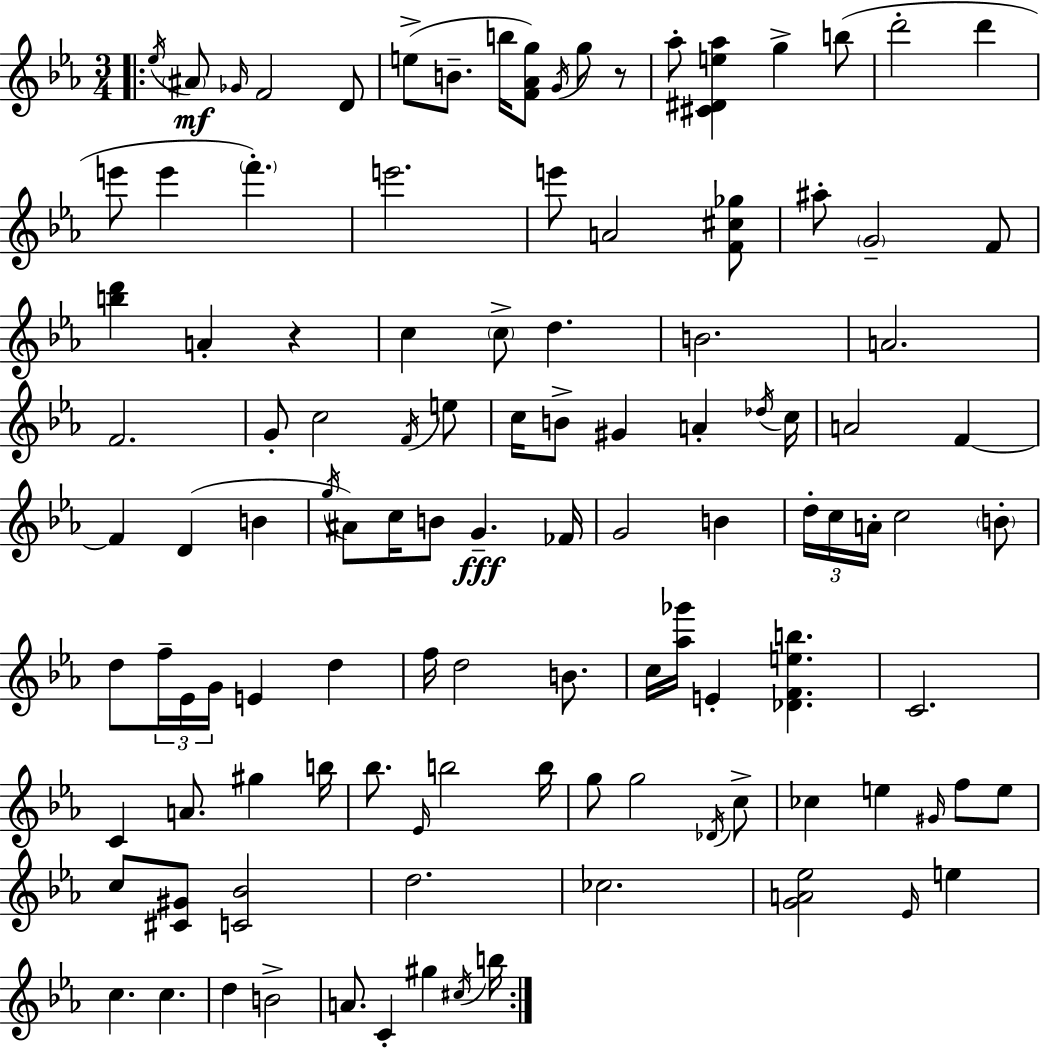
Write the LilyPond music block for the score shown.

{
  \clef treble
  \numericTimeSignature
  \time 3/4
  \key c \minor
  \repeat volta 2 { \bar ".|:" \acciaccatura { ees''16 }\mf \parenthesize ais'8 \grace { ges'16 } f'2 d'8 | e''8->( b'8.-- b''16 <f' aes' g''>8) \acciaccatura { g'16 } g''8 r8 | aes''8-. <cis' dis' e'' aes''>4 g''4-> b''8( | d'''2-. d'''4 | \break e'''8 e'''4 \parenthesize f'''4.-.) | e'''2. | e'''8 a'2 <f' cis'' ges''>8 | ais''8-. \parenthesize g'2-- f'8 | \break <b'' d'''>4 a'4-. r4 | c''4 \parenthesize c''8-> d''4. | b'2. | a'2. | \break f'2. | g'8-. c''2 \acciaccatura { f'16 } e''8 | c''16 b'8-> gis'4 a'4-. \acciaccatura { des''16 } c''16 | a'2 f'4~ | \break f'4 d'4( b'4 | \acciaccatura { g''16 }) ais'8 c''16 b'8 g'4.--\fff fes'16 | g'2 b'4 | \tuplet 3/2 { d''16-. c''16 a'16-. } c''2 \parenthesize b'8-. | \break d''8 \tuplet 3/2 { f''16-- ees'16 g'16 } e'4 d''4 | f''16 d''2 b'8. | c''16 <aes'' ges'''>16 e'4-. <des' f' e'' b''>4. | c'2. | \break c'4 a'8. gis''4 b''16 | bes''8. \grace { ees'16 } b''2 b''16 | g''8 g''2 \acciaccatura { des'16 } c''8-> | ces''4 e''4 \grace { gis'16 } f''8 e''8 | \break c''8 <cis' gis'>8 <c' bes'>2 | d''2. | ces''2. | <g' a' ees''>2 \grace { ees'16 } e''4 | \break c''4. c''4. | d''4 b'2-> | a'8. c'4-. gis''4 \acciaccatura { cis''16 } b''16 | }
}